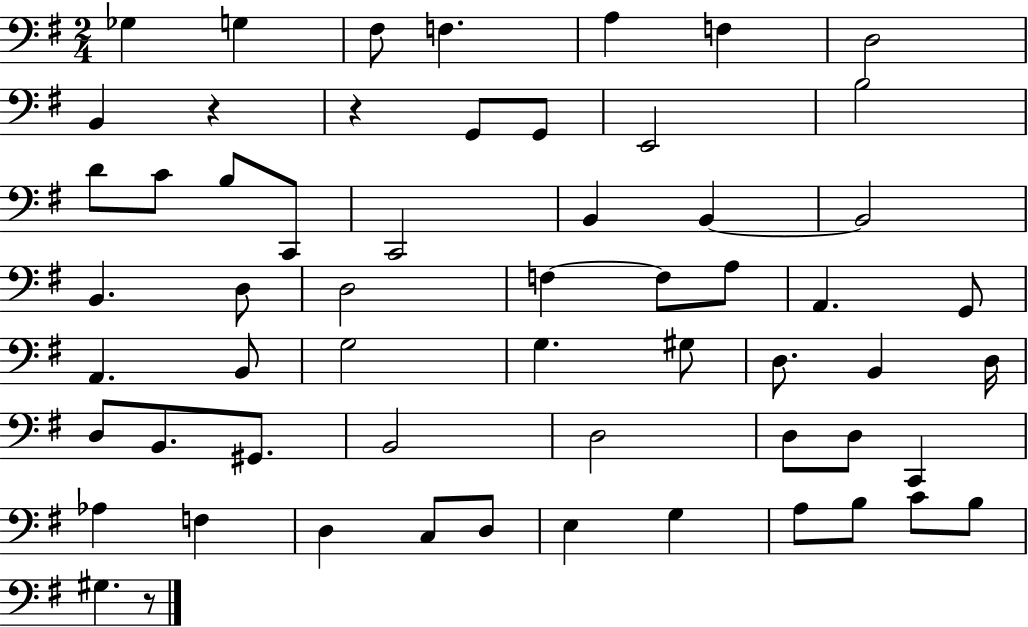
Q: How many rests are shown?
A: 3